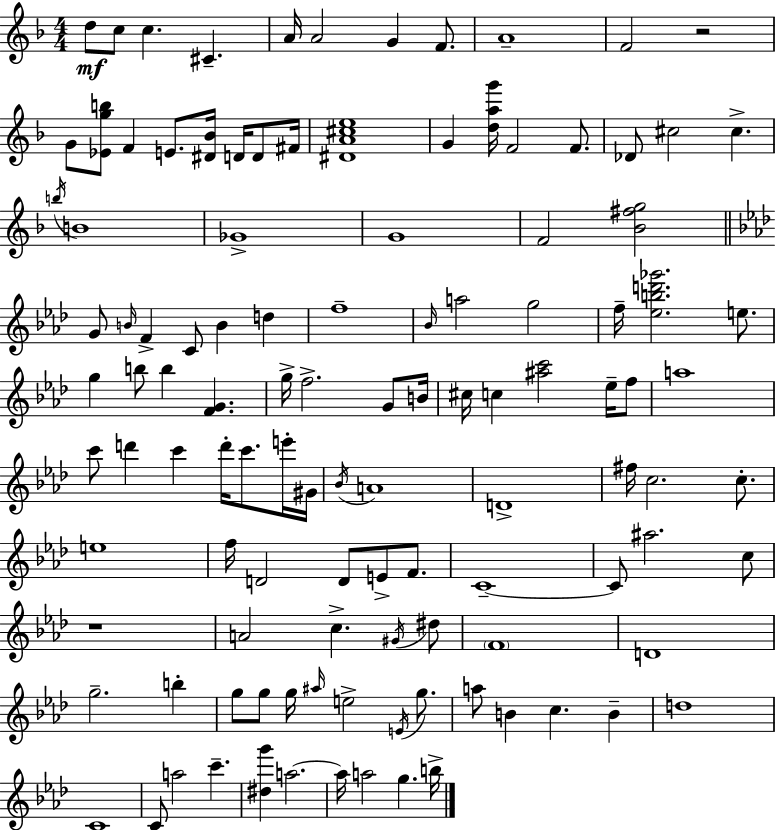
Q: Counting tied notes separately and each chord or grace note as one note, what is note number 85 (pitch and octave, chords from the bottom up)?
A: G#4